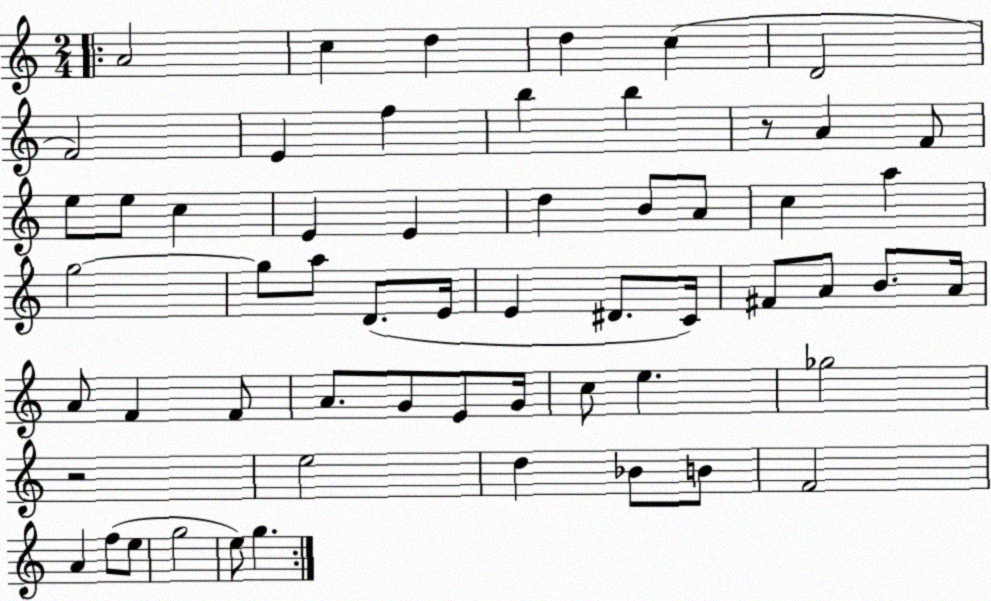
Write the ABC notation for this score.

X:1
T:
M:2/4
L:1/8
K:C
|: A4 | c2 d2 | d2 (c2 | D4 |
F4) | E2 f2 | b2 b2 | z A2 F |
e e c2 | E2 E2 | d2 B A | c2 a2 |
g4- | g a (D3/2 E/2 | E2 ^D3/2 C/2) | ^F A B3/2 A/2 |
A F2 F | A3/2 G E G/2 | c e3 | _g4 |
z4 | e4 | d2 _B =B | F4 |
A2 (f e | g4 | e) g3 :|